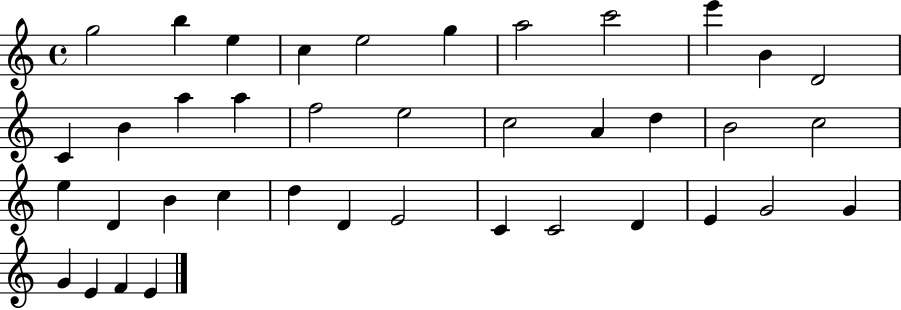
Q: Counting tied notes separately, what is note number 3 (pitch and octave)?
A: E5